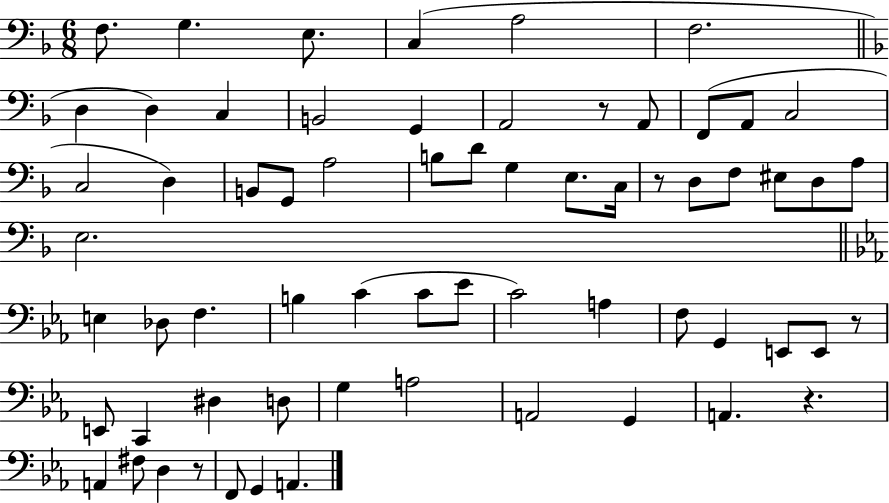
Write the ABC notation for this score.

X:1
T:
M:6/8
L:1/8
K:F clef=bass
F,3/2 G,3 E,3/2 | (C,2 A,4 | F,6 ||
K:F clef=bass
D,2 D,2) C,2 | =B,,4 G,,2 | A,,4 z A,, | (F,, A,, C,4 |
C,4 D,2) | =B,, G,, A,4 | =B, D G,2 E,3/2 C,/2 | z D, F, ^E, D, A, |
E,6 ||
K:Cm clef=bass
=E,2 _D, F,3 | =B,2 (C2 C E | C4) =A,2 | F, G,,2 =E,, =E,, z |
=E,, C,,2 ^D,2 =D, | G,2 =A,4 | =A,,4 G,,2 | =A,,3 z3 |
=A,,2 ^F, D,2 z | F,, G,,2 =A,,3 |]